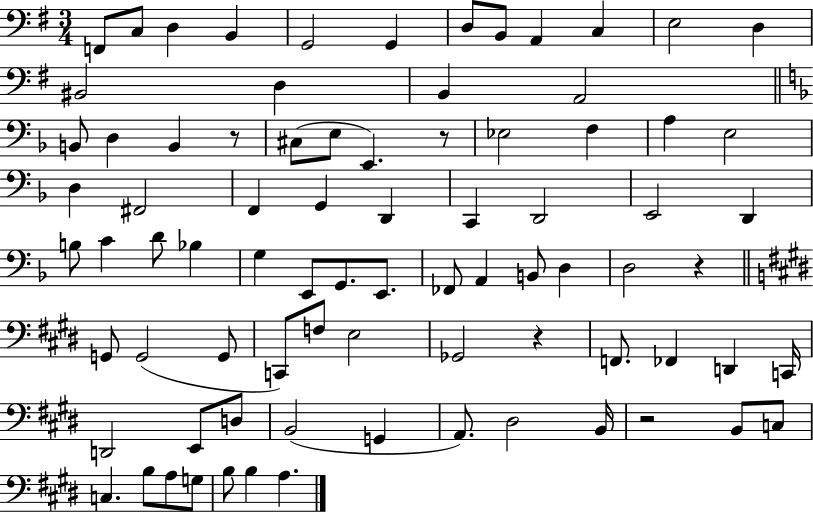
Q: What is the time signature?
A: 3/4